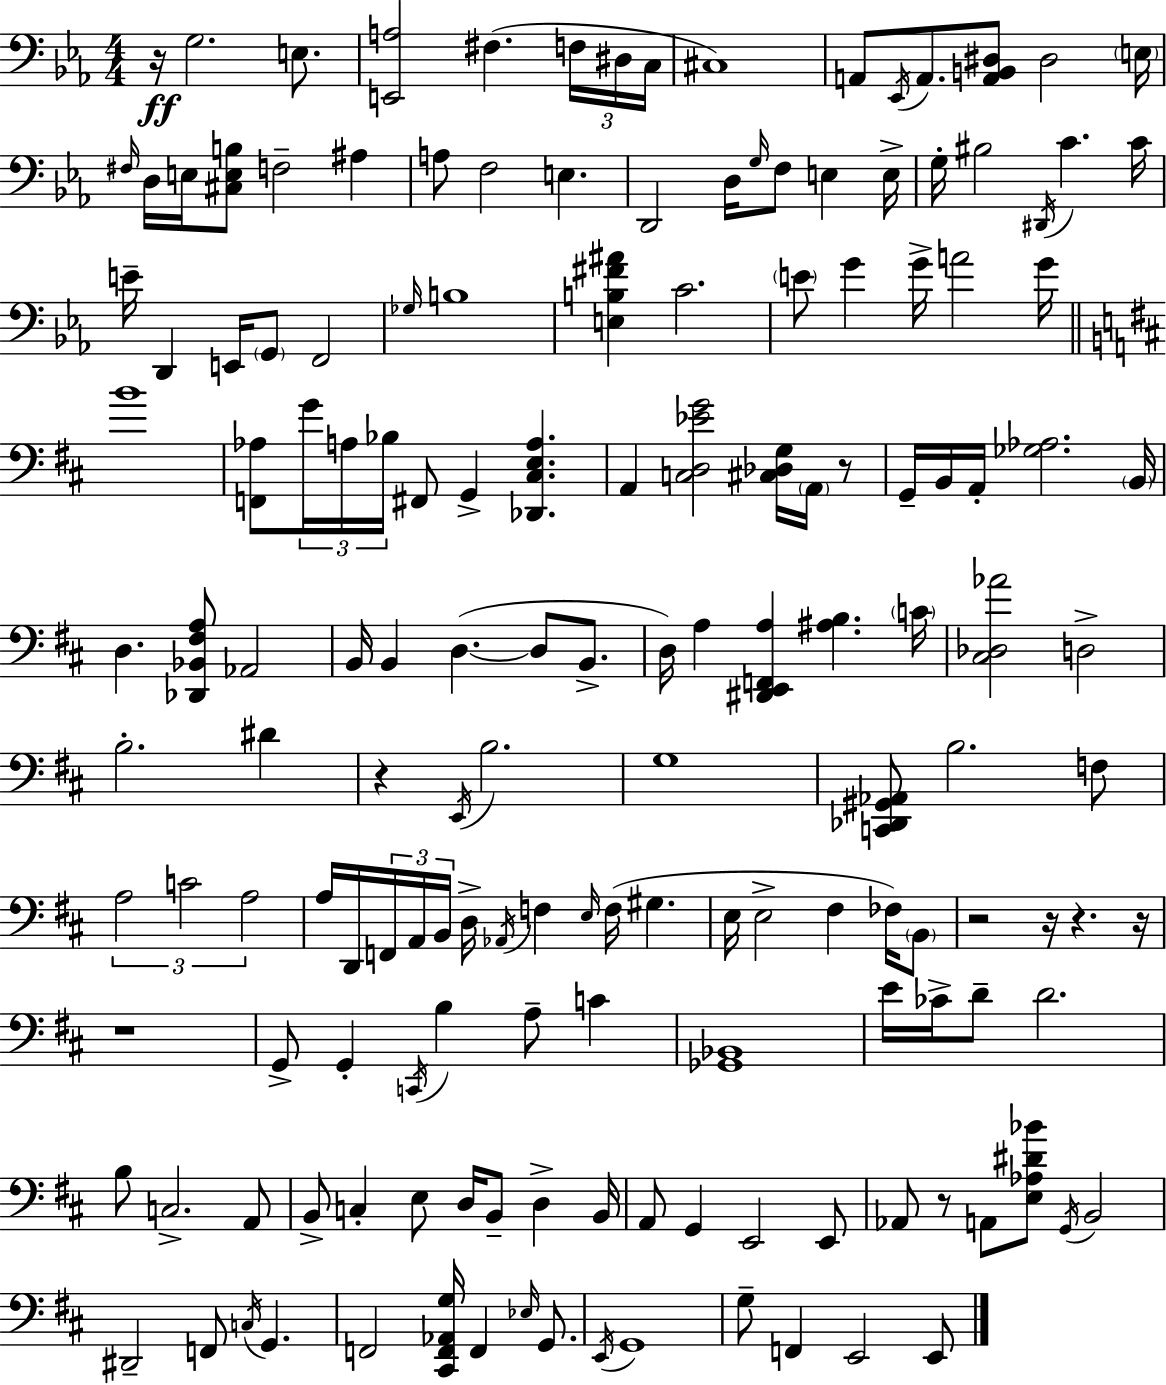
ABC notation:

X:1
T:
M:4/4
L:1/8
K:Cm clef=bass
!ff!z/2 G,6 =E,3/2 | [=E,,=A,]4 (^F,3 (3=F,/2 ^D,/2 C,/2 | ^C,8) | =A,, {/E,,/2} =A,,3/2 [=A,,=B,,^D,] ^D,4 =E,/2 |
{^F,/2} D,/2 =E,/2 [^C,=E,=B,] !tenuto!=F,4 ^A,2 | =A, F,4 =E,3 | D,,4 D,/2 {G,/2} F, =E,2 !accent!=E,/2 | .G,/2 ^B,4 {/^D,,/2} C3 C/2 |
!tenuto!=E/2 D,,2 =E,,/2 G,, F,,4 | {_G,/2} =B,8 | [=E,=B,^F^A]2 C6 | =E G2 !accent!G/2 =A4 G/2 ||
K:D clef=bass
B8 | [=F,,_A,] (3G/2 =A,/2 _B,/2 ^F,, !accent!G,,2 [_D,,C,E,=A,]3 | A,,2 [=C,D,_EG]4 [^C,_D,G,]/2 A,,/2 z | !tenuto!G,,/2 B,,/2 .A,,/2 [_G,_A,]6 B,,/2 |
D,3 [_D,,_B,,F,A,] _A,,4 | B,,/2 B,,2 (D,3- D, !accent!B,,3/2 | D,/2) A,2 [^D,,E,,=F,,A,]2 [^A,B,]3 =C/2 | [C,_D,_A]4 !accent!=D,4 |
.B,6 ^D2 | z2 {/E,,/2} B,6 | G,8 | [=C,,_D,,^G,,_A,,] B,6 =F, |
(3A,4 =C4 A,4 | A,/2 D,,/2 (3=F,,/2 A,,/2 B,,/2 !accent!D,/2 {/_A,,/2} =F,2 {E,/2} (=F,/2 ^G,3 | E,/2 !accent!E,4 F,2 _F,/2) B,, | z4 z/2 z3 z/2 |
z8 | !accent!G,, .G,,2 {/=C,,/2} B,2 !tenuto!A, =C2 | [_G,,_B,,]8 | E/2 !accent!_C/2 !tenuto!D D6 |
B, !accent!=C,6 A,, | !accent!B,, .=C,2 E, D,/2 !tenuto!B,, !accent!D,2 B,,/2 | A,, G,,2 E,,4 E,, | _A,, z =A,, [E,_A,^D_B] {/G,,/2} =B,,4 |
!tenuto!^D,,4 =F,, {/=C,/2} G,,3 | =F,,4 [C,,=F,,_A,,G,]/2 =F,,2 {_E,/2} G,,3/2 | {/E,,/2} G,,8 | !tenuto!G, =F,,2 E,,4 E,, |]